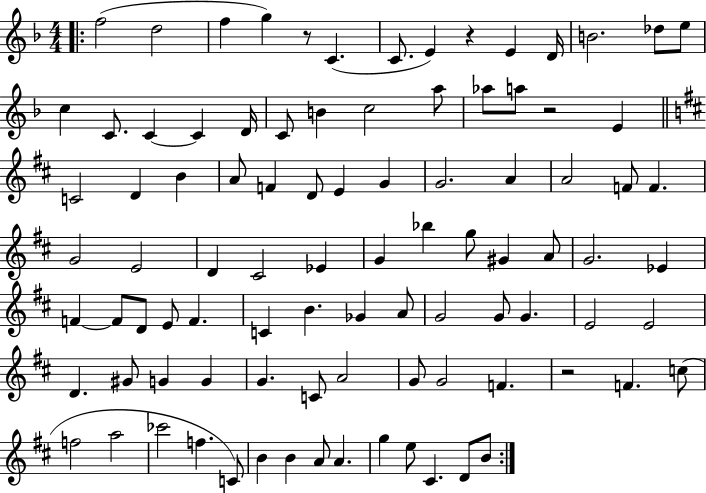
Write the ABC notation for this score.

X:1
T:
M:4/4
L:1/8
K:F
|: (f4 d4 | f2 g2) z (C3 | C3/2 E2) z2 E2 D/2 | =B6 _d e |
c2 C3/2 C2- C2 D/2 | C =B2 c4 a | _a =a z4 E2 ||
K:D
=C4 D2 B2 | A =F2 D E2 G2 | G6 A2 | A4 =F =F3 |
G4 E4 | D2 C4 _E2 | G2 _b2 g ^G2 A | G6 _E2 |
=F2- =F D E =F3 | =C2 B3 _G2 A | G4 G G3 | E4 E4 |
D3 ^G =G2 =G2 | G3 =C A4 | G G4 =F3 | z4 =F3 (=c |
=f4 a4 | _c'4 =f3 =C) | B2 B2 A A3 | g2 e C3 D B :|